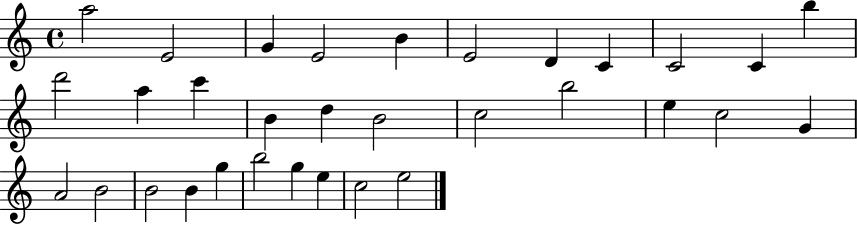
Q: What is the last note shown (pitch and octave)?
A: E5